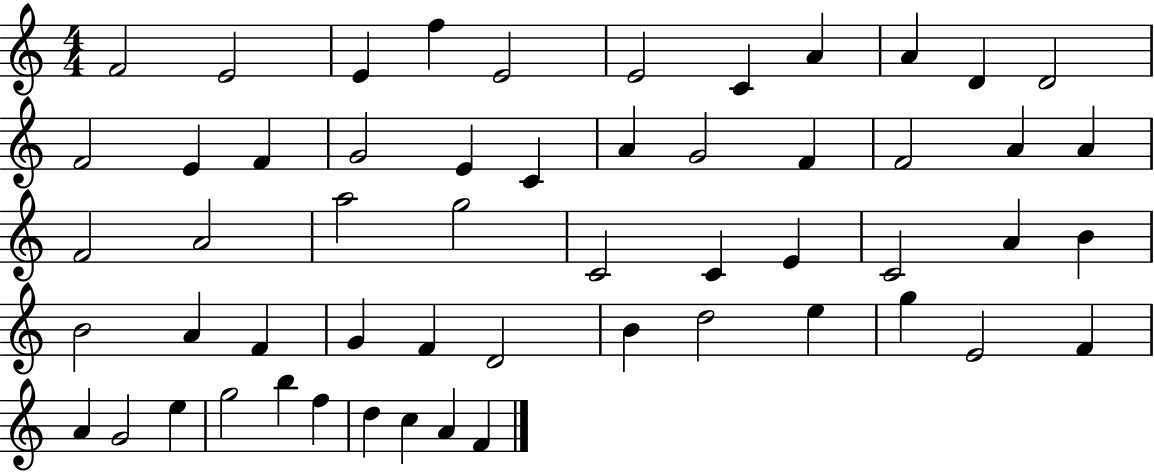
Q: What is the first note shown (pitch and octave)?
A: F4